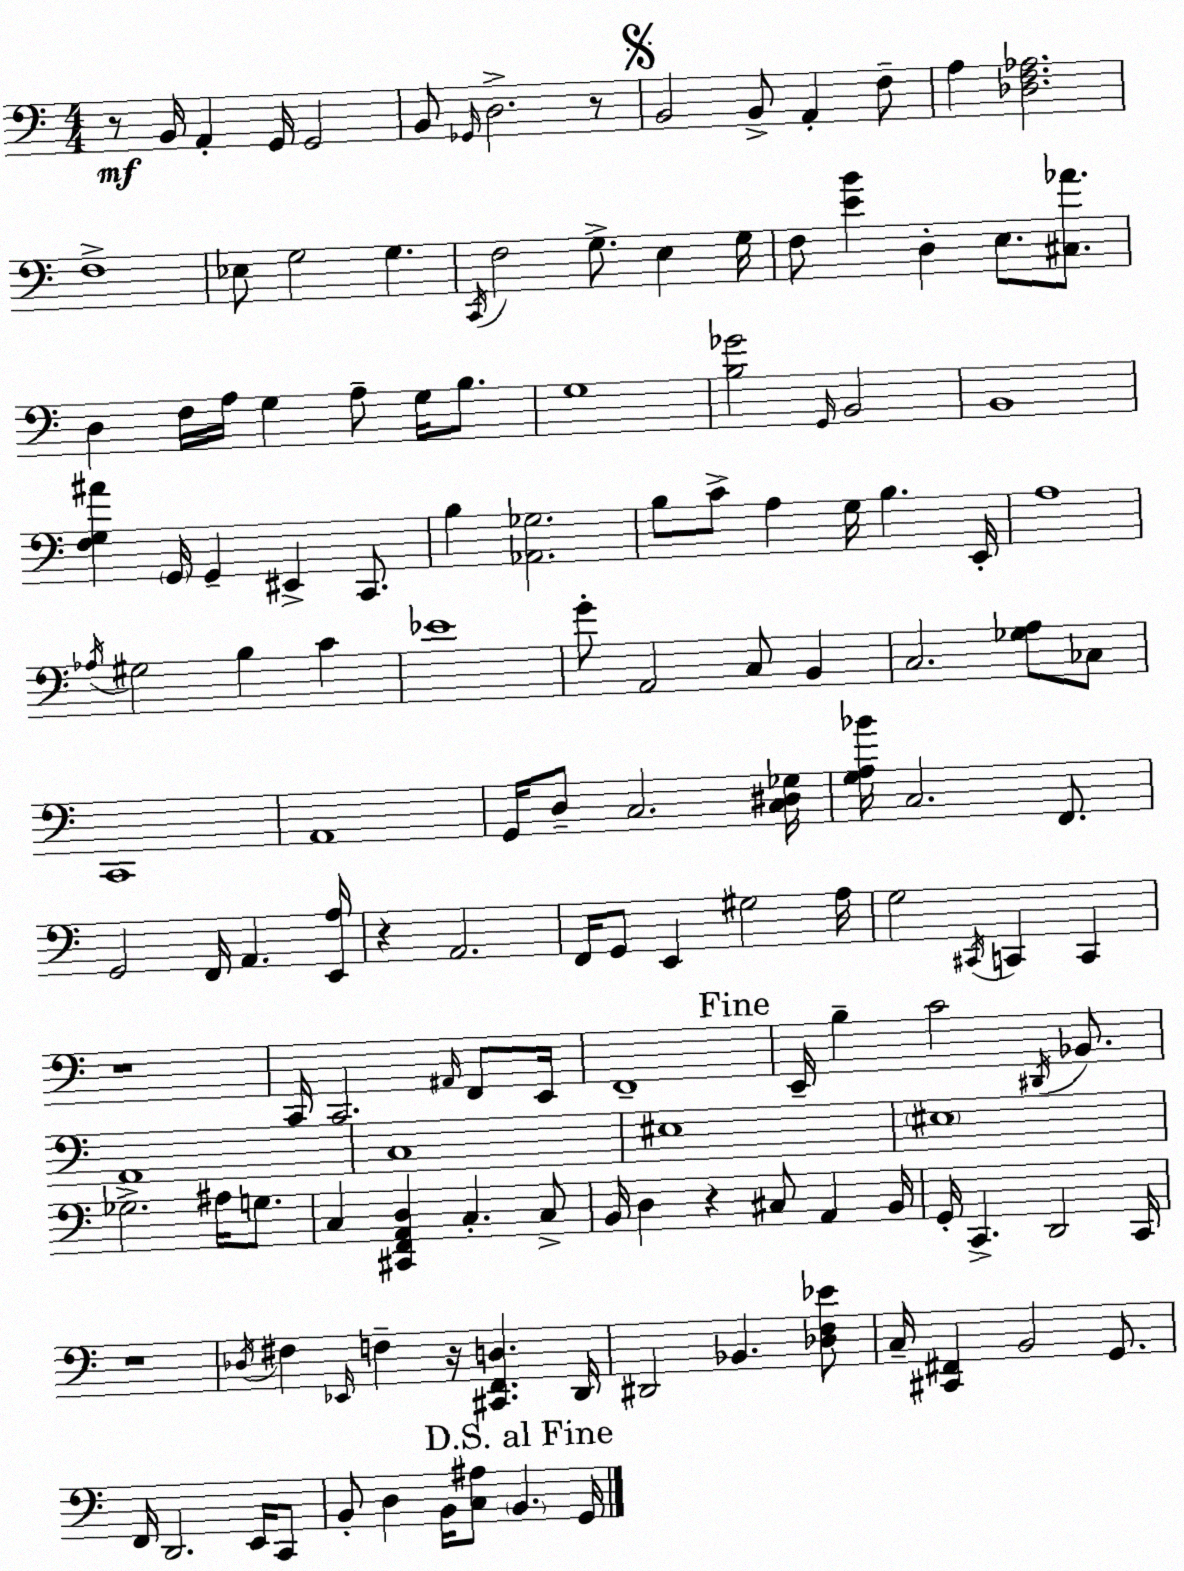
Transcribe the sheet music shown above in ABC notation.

X:1
T:
M:4/4
L:1/8
K:C clef=bass
!mf!z B,,/2 .A,,2 G,,/2 G,,4 | B,, {_G,,/2} !accent!D,6 z !segno!| B,,4 !accent!B,, .A,,2 !tenuto!F, | A,2 [_D,F,_A,]6 |
!accent!F,8 | _E, G,4 G,3 | {/C,,/2} F,4 !accent!G,3/2 E,2 G,/2 | F, [EB]2 .D,2 E,3/2 [^C,_A]3/2 |
D,2 F,/2 A,/2 G,2 !tenuto!A, G,/2 B,3/2 | G,8 | [B,_G]4 {=G,,/2} B,,4 | B,,8 |
[F,G,^A]2 G,,/2 !tenuto!G,,2 !accent!^E,,2 C,,3/2 | B,2 [_A,,_G,]6 | B, !accent!C A,2 G,/2 B,3 .E,,/2 | A,8 |
{/_A,/2} ^G,4 B,2 C2 | _E8 | .G A,,4 C, B,,2 | C,6 [_G,A,] _C, |
C,,8 | A,,8 | G,,/2 !tenuto!D, C,6 [C,^D,_G,]/2 | [G,A,_B]/2 C,6 F,,3/2 |
G,,4 F,,/2 A,,3 [E,,A,]/2 | z2 A,,6 | F,,/2 G,, E,,2 ^G,4 A,/2 | G,4 {/^C,,/2} =C,,2 =C,,2 |
z8 | C,,/2 C,,6 {^A,,/2} F,, E,,/2 | !tenuto!F,,8 "^Fine"| !tenuto!E,,/2 !tenuto!B,2 C4 {/^D,,/2} _B,,3/2 |
A,,8 | C,8 | ^E,8 | ^E,8 |
!accent!_G,6 ^A,/2 =G,3/2 | C,2 [^C,,F,,A,,D,]2 .=C,3 !accent!=C, | B,,/2 D,2 z2 ^C, A,,2 B,,/2 | .G,,/2 !accent!C,,3 D,,4 C,,/2 |
z8 | {/_D,/2} ^F,2 {_E,,/2} !tenuto!=F,2 z/2 [^C,,=F,,=D,]3 =D,,/2 | ^D,,4 _B,,3 [_D,F,_E] | !tenuto!C,/2 [^C,,^F,,]2 B,,4 G,,3/2 |
F,,/2 D,,6 E,,/2 C,, | .B,, D,2 B,,/2 [C,^A,] B,,3 G,,/2 "^D.S. al Fine"|]